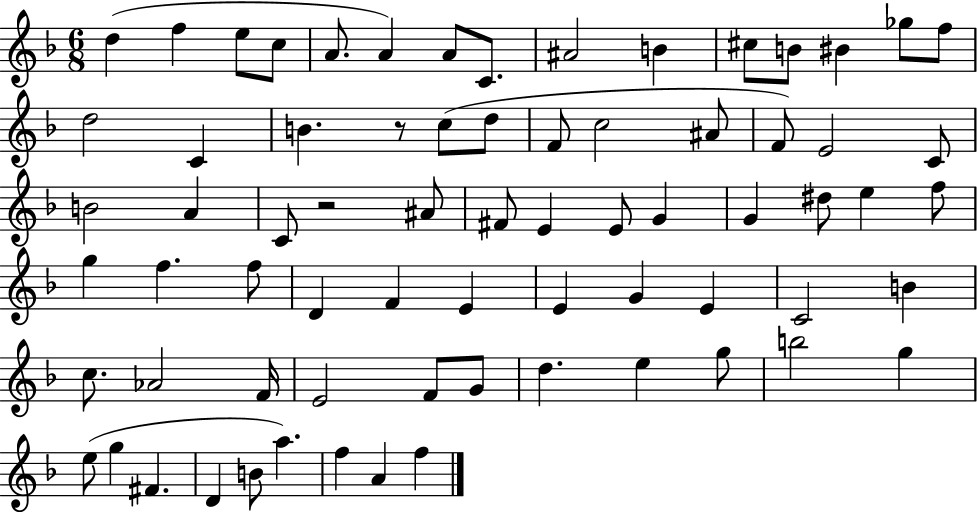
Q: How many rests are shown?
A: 2